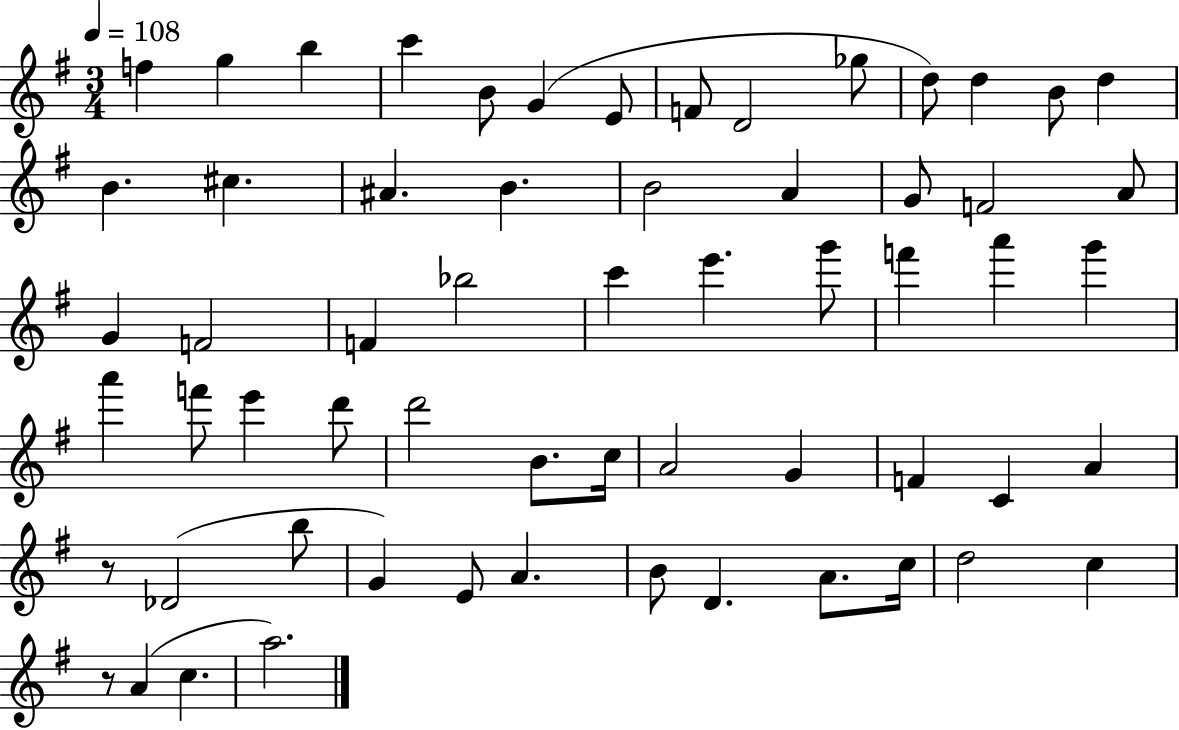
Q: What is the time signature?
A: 3/4